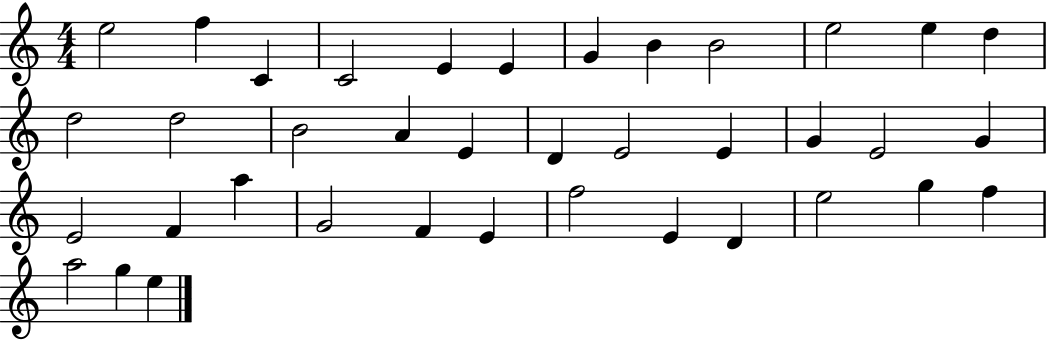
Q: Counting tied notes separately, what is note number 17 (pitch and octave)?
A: E4